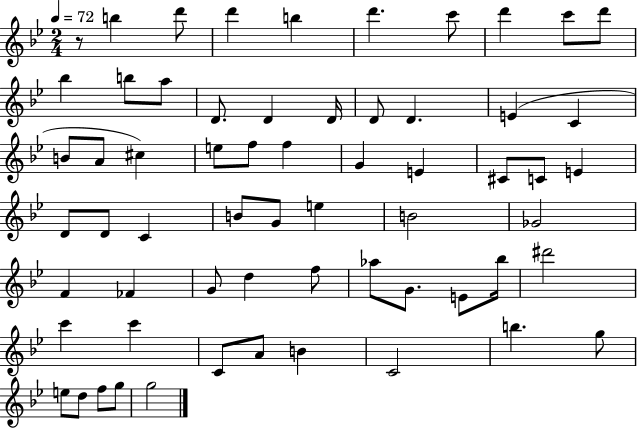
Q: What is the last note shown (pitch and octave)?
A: G5